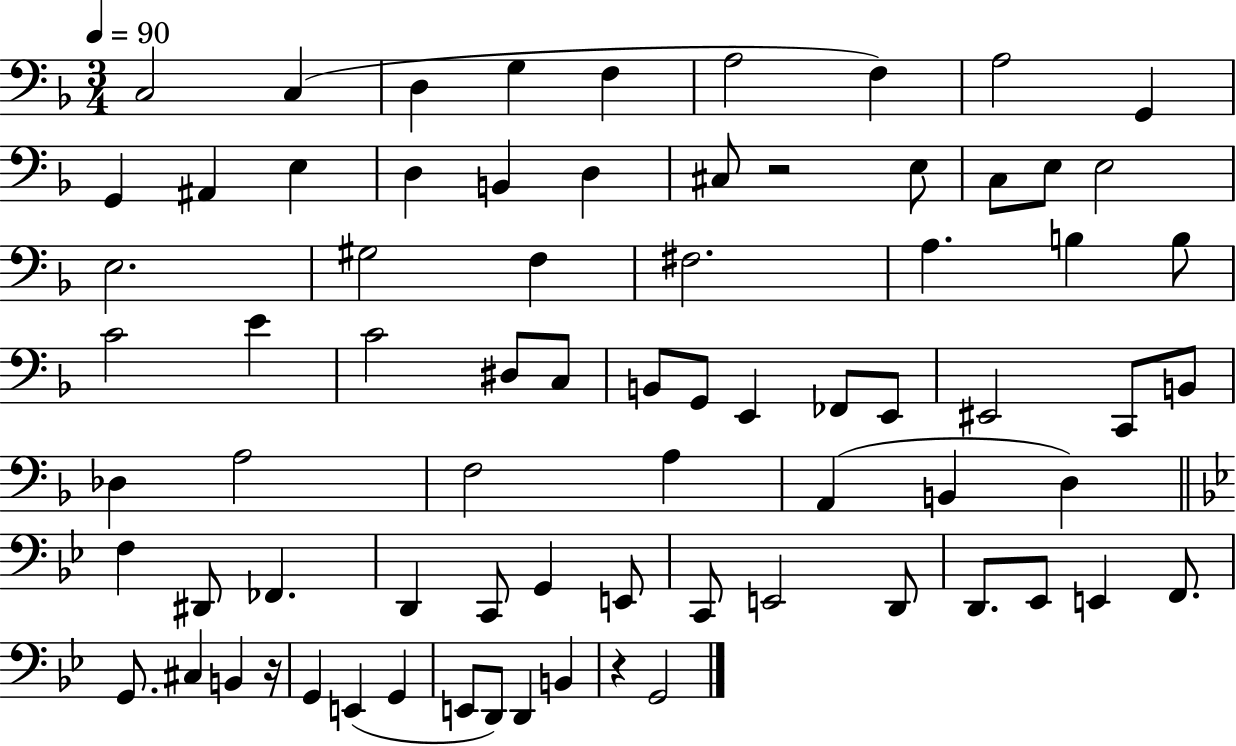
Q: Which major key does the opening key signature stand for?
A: F major